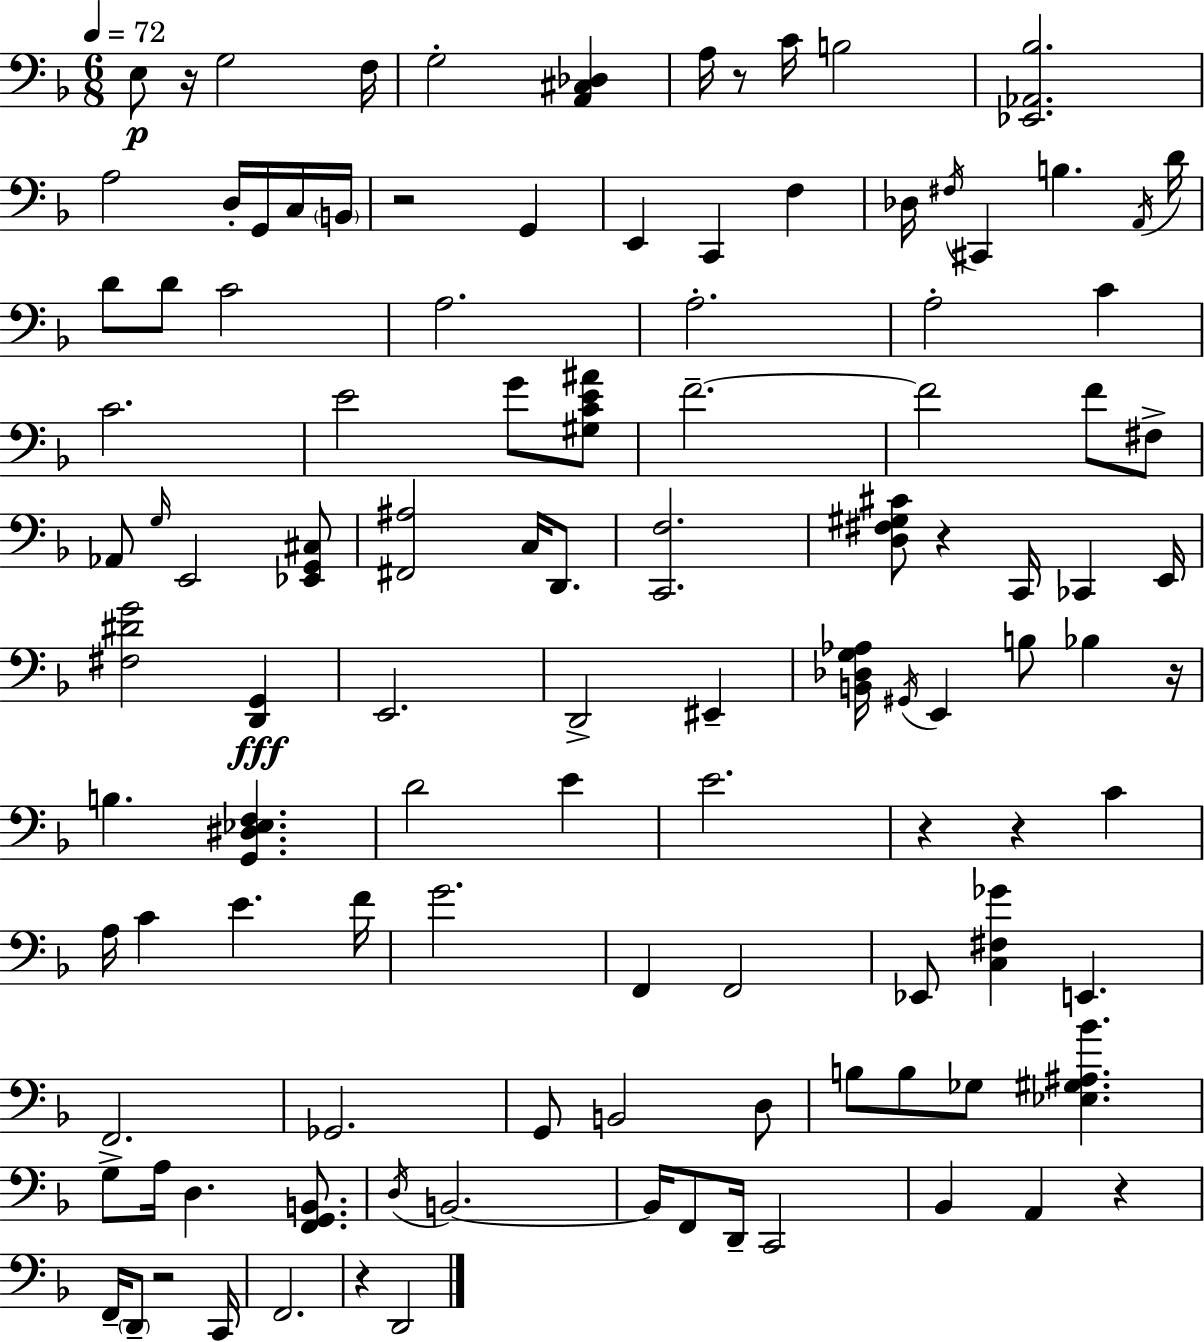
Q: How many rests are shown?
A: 10